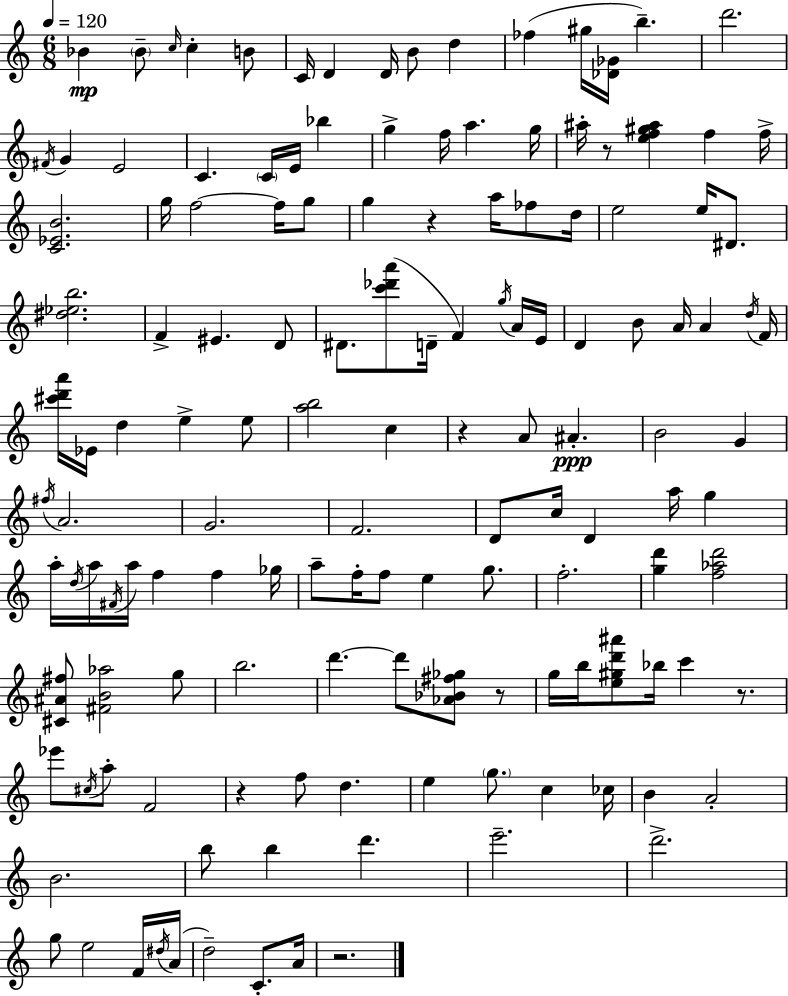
Bb4/q Bb4/e {C5/s} C5/q B4/e C4/s D4/q D4/s B4/e D5/q Fb5/q G#5/s [Db4,Gb4]/s B5/q. D6/h. {F#4/s} G4/q E4/h C4/q. C4/s E4/s Bb5/q G5/q F5/s A5/q. G5/s A#5/s R/e [E5,F5,G#5,A#5]/q F5/q F5/s [C4,Eb4,B4]/h. G5/s F5/h F5/s G5/e G5/q R/q A5/s Fb5/e D5/s E5/h E5/s D#4/e. [D#5,Eb5,B5]/h. F4/q E#4/q. D4/e D#4/e. [C6,Db6,A6]/e D4/s F4/q {G5/s} A4/s E4/s D4/q B4/e A4/s A4/q {D5/s} F4/s [C#6,D6,A6]/s Eb4/s D5/q E5/q E5/e [A5,B5]/h C5/q R/q A4/e A#4/q. B4/h G4/q {F#5/s} A4/h. G4/h. F4/h. D4/e C5/s D4/q A5/s G5/q A5/s {D5/s} A5/s {F#4/s} A5/s F5/q F5/q Gb5/s A5/e F5/s F5/e E5/q G5/e. F5/h. [G5,D6]/q [F5,Ab5,D6]/h [C#4,A#4,F#5]/e [F#4,B4,Ab5]/h G5/e B5/h. D6/q. D6/e [Ab4,Bb4,F#5,Gb5]/e R/e G5/s B5/s [E5,G#5,D6,A#6]/e Bb5/s C6/q R/e. Eb6/e {C#5/s} A5/e F4/h R/q F5/e D5/q. E5/q G5/e. C5/q Cb5/s B4/q A4/h B4/h. B5/e B5/q D6/q. E6/h. D6/h. G5/e E5/h F4/s {D#5/s} A4/s D5/h C4/e. A4/s R/h.